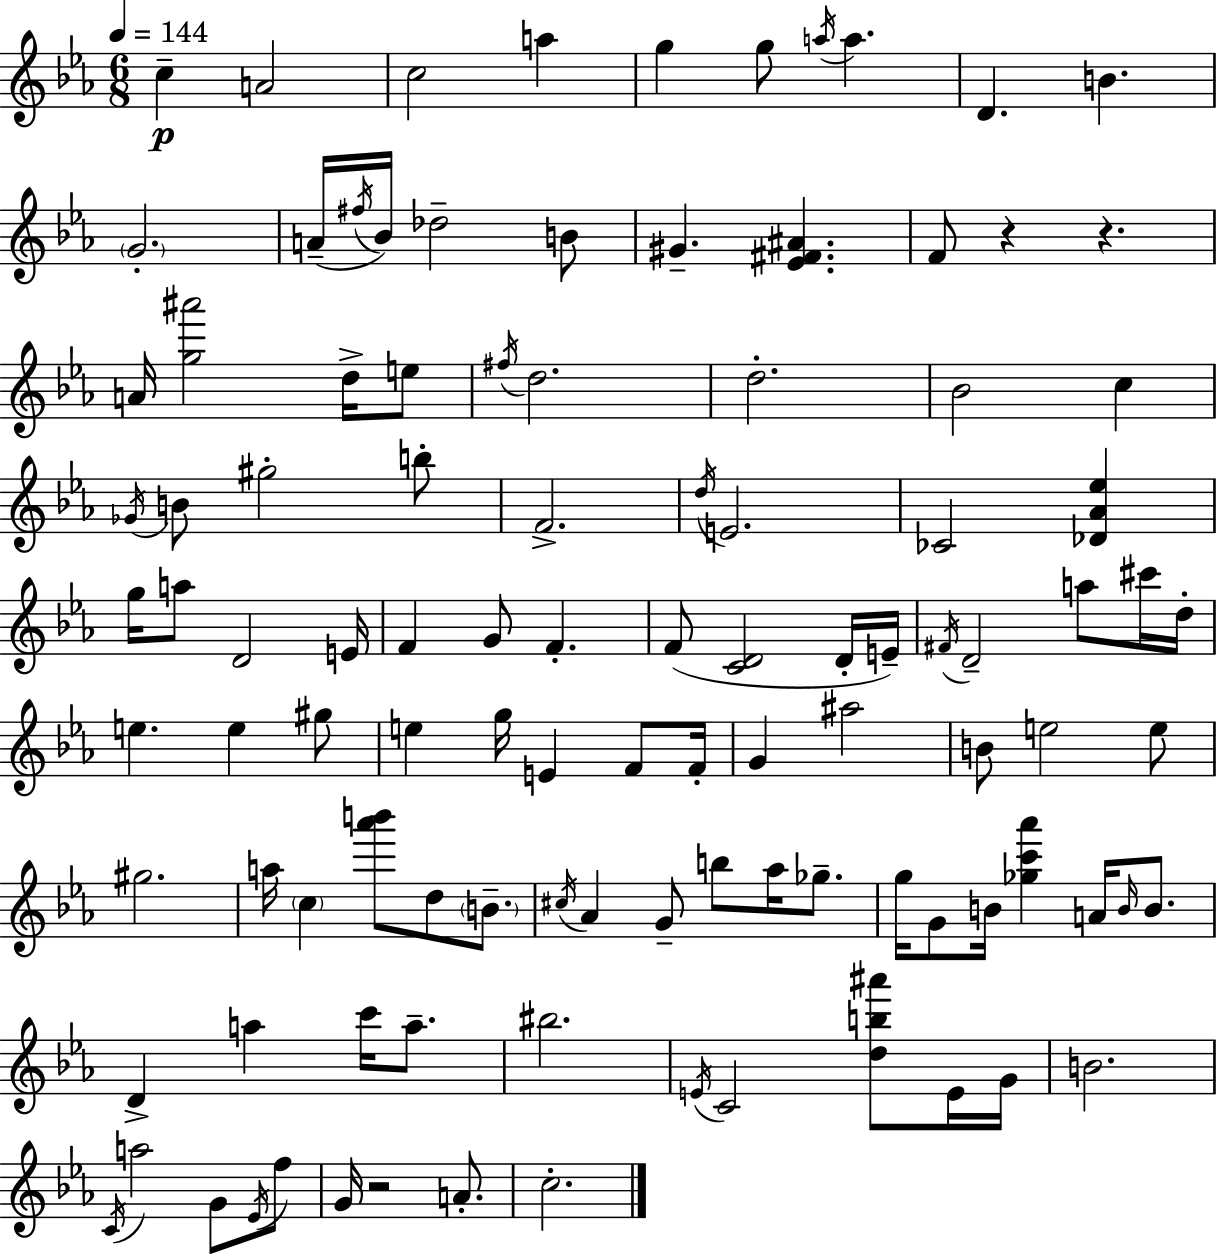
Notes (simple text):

C5/q A4/h C5/h A5/q G5/q G5/e {A5/s} A5/q. D4/q. B4/q. G4/h. A4/s {F#5/s} Bb4/s Db5/h B4/e G#4/q. [Eb4,F#4,A#4]/q. F4/e R/q R/q. A4/s [G5,A#6]/h D5/s E5/e {F#5/s} D5/h. D5/h. Bb4/h C5/q {Gb4/s} B4/e G#5/h B5/e F4/h. {D5/s} E4/h. Cb4/h [Db4,Ab4,Eb5]/q G5/s A5/e D4/h E4/s F4/q G4/e F4/q. F4/e [C4,D4]/h D4/s E4/s {F#4/s} D4/h A5/e C#6/s D5/s E5/q. E5/q G#5/e E5/q G5/s E4/q F4/e F4/s G4/q A#5/h B4/e E5/h E5/e G#5/h. A5/s C5/q [Ab6,B6]/e D5/e B4/e. {C#5/s} Ab4/q G4/e B5/e Ab5/s Gb5/e. G5/s G4/e B4/s [Gb5,C6,Ab6]/q A4/s {B4/s} B4/e. D4/q A5/q C6/s A5/e. B#5/h. {E4/s} C4/h [D5,B5,A#6]/e E4/s G4/s B4/h. {C4/s} A5/h G4/e {Eb4/s} F5/e G4/s R/h A4/e. C5/h.